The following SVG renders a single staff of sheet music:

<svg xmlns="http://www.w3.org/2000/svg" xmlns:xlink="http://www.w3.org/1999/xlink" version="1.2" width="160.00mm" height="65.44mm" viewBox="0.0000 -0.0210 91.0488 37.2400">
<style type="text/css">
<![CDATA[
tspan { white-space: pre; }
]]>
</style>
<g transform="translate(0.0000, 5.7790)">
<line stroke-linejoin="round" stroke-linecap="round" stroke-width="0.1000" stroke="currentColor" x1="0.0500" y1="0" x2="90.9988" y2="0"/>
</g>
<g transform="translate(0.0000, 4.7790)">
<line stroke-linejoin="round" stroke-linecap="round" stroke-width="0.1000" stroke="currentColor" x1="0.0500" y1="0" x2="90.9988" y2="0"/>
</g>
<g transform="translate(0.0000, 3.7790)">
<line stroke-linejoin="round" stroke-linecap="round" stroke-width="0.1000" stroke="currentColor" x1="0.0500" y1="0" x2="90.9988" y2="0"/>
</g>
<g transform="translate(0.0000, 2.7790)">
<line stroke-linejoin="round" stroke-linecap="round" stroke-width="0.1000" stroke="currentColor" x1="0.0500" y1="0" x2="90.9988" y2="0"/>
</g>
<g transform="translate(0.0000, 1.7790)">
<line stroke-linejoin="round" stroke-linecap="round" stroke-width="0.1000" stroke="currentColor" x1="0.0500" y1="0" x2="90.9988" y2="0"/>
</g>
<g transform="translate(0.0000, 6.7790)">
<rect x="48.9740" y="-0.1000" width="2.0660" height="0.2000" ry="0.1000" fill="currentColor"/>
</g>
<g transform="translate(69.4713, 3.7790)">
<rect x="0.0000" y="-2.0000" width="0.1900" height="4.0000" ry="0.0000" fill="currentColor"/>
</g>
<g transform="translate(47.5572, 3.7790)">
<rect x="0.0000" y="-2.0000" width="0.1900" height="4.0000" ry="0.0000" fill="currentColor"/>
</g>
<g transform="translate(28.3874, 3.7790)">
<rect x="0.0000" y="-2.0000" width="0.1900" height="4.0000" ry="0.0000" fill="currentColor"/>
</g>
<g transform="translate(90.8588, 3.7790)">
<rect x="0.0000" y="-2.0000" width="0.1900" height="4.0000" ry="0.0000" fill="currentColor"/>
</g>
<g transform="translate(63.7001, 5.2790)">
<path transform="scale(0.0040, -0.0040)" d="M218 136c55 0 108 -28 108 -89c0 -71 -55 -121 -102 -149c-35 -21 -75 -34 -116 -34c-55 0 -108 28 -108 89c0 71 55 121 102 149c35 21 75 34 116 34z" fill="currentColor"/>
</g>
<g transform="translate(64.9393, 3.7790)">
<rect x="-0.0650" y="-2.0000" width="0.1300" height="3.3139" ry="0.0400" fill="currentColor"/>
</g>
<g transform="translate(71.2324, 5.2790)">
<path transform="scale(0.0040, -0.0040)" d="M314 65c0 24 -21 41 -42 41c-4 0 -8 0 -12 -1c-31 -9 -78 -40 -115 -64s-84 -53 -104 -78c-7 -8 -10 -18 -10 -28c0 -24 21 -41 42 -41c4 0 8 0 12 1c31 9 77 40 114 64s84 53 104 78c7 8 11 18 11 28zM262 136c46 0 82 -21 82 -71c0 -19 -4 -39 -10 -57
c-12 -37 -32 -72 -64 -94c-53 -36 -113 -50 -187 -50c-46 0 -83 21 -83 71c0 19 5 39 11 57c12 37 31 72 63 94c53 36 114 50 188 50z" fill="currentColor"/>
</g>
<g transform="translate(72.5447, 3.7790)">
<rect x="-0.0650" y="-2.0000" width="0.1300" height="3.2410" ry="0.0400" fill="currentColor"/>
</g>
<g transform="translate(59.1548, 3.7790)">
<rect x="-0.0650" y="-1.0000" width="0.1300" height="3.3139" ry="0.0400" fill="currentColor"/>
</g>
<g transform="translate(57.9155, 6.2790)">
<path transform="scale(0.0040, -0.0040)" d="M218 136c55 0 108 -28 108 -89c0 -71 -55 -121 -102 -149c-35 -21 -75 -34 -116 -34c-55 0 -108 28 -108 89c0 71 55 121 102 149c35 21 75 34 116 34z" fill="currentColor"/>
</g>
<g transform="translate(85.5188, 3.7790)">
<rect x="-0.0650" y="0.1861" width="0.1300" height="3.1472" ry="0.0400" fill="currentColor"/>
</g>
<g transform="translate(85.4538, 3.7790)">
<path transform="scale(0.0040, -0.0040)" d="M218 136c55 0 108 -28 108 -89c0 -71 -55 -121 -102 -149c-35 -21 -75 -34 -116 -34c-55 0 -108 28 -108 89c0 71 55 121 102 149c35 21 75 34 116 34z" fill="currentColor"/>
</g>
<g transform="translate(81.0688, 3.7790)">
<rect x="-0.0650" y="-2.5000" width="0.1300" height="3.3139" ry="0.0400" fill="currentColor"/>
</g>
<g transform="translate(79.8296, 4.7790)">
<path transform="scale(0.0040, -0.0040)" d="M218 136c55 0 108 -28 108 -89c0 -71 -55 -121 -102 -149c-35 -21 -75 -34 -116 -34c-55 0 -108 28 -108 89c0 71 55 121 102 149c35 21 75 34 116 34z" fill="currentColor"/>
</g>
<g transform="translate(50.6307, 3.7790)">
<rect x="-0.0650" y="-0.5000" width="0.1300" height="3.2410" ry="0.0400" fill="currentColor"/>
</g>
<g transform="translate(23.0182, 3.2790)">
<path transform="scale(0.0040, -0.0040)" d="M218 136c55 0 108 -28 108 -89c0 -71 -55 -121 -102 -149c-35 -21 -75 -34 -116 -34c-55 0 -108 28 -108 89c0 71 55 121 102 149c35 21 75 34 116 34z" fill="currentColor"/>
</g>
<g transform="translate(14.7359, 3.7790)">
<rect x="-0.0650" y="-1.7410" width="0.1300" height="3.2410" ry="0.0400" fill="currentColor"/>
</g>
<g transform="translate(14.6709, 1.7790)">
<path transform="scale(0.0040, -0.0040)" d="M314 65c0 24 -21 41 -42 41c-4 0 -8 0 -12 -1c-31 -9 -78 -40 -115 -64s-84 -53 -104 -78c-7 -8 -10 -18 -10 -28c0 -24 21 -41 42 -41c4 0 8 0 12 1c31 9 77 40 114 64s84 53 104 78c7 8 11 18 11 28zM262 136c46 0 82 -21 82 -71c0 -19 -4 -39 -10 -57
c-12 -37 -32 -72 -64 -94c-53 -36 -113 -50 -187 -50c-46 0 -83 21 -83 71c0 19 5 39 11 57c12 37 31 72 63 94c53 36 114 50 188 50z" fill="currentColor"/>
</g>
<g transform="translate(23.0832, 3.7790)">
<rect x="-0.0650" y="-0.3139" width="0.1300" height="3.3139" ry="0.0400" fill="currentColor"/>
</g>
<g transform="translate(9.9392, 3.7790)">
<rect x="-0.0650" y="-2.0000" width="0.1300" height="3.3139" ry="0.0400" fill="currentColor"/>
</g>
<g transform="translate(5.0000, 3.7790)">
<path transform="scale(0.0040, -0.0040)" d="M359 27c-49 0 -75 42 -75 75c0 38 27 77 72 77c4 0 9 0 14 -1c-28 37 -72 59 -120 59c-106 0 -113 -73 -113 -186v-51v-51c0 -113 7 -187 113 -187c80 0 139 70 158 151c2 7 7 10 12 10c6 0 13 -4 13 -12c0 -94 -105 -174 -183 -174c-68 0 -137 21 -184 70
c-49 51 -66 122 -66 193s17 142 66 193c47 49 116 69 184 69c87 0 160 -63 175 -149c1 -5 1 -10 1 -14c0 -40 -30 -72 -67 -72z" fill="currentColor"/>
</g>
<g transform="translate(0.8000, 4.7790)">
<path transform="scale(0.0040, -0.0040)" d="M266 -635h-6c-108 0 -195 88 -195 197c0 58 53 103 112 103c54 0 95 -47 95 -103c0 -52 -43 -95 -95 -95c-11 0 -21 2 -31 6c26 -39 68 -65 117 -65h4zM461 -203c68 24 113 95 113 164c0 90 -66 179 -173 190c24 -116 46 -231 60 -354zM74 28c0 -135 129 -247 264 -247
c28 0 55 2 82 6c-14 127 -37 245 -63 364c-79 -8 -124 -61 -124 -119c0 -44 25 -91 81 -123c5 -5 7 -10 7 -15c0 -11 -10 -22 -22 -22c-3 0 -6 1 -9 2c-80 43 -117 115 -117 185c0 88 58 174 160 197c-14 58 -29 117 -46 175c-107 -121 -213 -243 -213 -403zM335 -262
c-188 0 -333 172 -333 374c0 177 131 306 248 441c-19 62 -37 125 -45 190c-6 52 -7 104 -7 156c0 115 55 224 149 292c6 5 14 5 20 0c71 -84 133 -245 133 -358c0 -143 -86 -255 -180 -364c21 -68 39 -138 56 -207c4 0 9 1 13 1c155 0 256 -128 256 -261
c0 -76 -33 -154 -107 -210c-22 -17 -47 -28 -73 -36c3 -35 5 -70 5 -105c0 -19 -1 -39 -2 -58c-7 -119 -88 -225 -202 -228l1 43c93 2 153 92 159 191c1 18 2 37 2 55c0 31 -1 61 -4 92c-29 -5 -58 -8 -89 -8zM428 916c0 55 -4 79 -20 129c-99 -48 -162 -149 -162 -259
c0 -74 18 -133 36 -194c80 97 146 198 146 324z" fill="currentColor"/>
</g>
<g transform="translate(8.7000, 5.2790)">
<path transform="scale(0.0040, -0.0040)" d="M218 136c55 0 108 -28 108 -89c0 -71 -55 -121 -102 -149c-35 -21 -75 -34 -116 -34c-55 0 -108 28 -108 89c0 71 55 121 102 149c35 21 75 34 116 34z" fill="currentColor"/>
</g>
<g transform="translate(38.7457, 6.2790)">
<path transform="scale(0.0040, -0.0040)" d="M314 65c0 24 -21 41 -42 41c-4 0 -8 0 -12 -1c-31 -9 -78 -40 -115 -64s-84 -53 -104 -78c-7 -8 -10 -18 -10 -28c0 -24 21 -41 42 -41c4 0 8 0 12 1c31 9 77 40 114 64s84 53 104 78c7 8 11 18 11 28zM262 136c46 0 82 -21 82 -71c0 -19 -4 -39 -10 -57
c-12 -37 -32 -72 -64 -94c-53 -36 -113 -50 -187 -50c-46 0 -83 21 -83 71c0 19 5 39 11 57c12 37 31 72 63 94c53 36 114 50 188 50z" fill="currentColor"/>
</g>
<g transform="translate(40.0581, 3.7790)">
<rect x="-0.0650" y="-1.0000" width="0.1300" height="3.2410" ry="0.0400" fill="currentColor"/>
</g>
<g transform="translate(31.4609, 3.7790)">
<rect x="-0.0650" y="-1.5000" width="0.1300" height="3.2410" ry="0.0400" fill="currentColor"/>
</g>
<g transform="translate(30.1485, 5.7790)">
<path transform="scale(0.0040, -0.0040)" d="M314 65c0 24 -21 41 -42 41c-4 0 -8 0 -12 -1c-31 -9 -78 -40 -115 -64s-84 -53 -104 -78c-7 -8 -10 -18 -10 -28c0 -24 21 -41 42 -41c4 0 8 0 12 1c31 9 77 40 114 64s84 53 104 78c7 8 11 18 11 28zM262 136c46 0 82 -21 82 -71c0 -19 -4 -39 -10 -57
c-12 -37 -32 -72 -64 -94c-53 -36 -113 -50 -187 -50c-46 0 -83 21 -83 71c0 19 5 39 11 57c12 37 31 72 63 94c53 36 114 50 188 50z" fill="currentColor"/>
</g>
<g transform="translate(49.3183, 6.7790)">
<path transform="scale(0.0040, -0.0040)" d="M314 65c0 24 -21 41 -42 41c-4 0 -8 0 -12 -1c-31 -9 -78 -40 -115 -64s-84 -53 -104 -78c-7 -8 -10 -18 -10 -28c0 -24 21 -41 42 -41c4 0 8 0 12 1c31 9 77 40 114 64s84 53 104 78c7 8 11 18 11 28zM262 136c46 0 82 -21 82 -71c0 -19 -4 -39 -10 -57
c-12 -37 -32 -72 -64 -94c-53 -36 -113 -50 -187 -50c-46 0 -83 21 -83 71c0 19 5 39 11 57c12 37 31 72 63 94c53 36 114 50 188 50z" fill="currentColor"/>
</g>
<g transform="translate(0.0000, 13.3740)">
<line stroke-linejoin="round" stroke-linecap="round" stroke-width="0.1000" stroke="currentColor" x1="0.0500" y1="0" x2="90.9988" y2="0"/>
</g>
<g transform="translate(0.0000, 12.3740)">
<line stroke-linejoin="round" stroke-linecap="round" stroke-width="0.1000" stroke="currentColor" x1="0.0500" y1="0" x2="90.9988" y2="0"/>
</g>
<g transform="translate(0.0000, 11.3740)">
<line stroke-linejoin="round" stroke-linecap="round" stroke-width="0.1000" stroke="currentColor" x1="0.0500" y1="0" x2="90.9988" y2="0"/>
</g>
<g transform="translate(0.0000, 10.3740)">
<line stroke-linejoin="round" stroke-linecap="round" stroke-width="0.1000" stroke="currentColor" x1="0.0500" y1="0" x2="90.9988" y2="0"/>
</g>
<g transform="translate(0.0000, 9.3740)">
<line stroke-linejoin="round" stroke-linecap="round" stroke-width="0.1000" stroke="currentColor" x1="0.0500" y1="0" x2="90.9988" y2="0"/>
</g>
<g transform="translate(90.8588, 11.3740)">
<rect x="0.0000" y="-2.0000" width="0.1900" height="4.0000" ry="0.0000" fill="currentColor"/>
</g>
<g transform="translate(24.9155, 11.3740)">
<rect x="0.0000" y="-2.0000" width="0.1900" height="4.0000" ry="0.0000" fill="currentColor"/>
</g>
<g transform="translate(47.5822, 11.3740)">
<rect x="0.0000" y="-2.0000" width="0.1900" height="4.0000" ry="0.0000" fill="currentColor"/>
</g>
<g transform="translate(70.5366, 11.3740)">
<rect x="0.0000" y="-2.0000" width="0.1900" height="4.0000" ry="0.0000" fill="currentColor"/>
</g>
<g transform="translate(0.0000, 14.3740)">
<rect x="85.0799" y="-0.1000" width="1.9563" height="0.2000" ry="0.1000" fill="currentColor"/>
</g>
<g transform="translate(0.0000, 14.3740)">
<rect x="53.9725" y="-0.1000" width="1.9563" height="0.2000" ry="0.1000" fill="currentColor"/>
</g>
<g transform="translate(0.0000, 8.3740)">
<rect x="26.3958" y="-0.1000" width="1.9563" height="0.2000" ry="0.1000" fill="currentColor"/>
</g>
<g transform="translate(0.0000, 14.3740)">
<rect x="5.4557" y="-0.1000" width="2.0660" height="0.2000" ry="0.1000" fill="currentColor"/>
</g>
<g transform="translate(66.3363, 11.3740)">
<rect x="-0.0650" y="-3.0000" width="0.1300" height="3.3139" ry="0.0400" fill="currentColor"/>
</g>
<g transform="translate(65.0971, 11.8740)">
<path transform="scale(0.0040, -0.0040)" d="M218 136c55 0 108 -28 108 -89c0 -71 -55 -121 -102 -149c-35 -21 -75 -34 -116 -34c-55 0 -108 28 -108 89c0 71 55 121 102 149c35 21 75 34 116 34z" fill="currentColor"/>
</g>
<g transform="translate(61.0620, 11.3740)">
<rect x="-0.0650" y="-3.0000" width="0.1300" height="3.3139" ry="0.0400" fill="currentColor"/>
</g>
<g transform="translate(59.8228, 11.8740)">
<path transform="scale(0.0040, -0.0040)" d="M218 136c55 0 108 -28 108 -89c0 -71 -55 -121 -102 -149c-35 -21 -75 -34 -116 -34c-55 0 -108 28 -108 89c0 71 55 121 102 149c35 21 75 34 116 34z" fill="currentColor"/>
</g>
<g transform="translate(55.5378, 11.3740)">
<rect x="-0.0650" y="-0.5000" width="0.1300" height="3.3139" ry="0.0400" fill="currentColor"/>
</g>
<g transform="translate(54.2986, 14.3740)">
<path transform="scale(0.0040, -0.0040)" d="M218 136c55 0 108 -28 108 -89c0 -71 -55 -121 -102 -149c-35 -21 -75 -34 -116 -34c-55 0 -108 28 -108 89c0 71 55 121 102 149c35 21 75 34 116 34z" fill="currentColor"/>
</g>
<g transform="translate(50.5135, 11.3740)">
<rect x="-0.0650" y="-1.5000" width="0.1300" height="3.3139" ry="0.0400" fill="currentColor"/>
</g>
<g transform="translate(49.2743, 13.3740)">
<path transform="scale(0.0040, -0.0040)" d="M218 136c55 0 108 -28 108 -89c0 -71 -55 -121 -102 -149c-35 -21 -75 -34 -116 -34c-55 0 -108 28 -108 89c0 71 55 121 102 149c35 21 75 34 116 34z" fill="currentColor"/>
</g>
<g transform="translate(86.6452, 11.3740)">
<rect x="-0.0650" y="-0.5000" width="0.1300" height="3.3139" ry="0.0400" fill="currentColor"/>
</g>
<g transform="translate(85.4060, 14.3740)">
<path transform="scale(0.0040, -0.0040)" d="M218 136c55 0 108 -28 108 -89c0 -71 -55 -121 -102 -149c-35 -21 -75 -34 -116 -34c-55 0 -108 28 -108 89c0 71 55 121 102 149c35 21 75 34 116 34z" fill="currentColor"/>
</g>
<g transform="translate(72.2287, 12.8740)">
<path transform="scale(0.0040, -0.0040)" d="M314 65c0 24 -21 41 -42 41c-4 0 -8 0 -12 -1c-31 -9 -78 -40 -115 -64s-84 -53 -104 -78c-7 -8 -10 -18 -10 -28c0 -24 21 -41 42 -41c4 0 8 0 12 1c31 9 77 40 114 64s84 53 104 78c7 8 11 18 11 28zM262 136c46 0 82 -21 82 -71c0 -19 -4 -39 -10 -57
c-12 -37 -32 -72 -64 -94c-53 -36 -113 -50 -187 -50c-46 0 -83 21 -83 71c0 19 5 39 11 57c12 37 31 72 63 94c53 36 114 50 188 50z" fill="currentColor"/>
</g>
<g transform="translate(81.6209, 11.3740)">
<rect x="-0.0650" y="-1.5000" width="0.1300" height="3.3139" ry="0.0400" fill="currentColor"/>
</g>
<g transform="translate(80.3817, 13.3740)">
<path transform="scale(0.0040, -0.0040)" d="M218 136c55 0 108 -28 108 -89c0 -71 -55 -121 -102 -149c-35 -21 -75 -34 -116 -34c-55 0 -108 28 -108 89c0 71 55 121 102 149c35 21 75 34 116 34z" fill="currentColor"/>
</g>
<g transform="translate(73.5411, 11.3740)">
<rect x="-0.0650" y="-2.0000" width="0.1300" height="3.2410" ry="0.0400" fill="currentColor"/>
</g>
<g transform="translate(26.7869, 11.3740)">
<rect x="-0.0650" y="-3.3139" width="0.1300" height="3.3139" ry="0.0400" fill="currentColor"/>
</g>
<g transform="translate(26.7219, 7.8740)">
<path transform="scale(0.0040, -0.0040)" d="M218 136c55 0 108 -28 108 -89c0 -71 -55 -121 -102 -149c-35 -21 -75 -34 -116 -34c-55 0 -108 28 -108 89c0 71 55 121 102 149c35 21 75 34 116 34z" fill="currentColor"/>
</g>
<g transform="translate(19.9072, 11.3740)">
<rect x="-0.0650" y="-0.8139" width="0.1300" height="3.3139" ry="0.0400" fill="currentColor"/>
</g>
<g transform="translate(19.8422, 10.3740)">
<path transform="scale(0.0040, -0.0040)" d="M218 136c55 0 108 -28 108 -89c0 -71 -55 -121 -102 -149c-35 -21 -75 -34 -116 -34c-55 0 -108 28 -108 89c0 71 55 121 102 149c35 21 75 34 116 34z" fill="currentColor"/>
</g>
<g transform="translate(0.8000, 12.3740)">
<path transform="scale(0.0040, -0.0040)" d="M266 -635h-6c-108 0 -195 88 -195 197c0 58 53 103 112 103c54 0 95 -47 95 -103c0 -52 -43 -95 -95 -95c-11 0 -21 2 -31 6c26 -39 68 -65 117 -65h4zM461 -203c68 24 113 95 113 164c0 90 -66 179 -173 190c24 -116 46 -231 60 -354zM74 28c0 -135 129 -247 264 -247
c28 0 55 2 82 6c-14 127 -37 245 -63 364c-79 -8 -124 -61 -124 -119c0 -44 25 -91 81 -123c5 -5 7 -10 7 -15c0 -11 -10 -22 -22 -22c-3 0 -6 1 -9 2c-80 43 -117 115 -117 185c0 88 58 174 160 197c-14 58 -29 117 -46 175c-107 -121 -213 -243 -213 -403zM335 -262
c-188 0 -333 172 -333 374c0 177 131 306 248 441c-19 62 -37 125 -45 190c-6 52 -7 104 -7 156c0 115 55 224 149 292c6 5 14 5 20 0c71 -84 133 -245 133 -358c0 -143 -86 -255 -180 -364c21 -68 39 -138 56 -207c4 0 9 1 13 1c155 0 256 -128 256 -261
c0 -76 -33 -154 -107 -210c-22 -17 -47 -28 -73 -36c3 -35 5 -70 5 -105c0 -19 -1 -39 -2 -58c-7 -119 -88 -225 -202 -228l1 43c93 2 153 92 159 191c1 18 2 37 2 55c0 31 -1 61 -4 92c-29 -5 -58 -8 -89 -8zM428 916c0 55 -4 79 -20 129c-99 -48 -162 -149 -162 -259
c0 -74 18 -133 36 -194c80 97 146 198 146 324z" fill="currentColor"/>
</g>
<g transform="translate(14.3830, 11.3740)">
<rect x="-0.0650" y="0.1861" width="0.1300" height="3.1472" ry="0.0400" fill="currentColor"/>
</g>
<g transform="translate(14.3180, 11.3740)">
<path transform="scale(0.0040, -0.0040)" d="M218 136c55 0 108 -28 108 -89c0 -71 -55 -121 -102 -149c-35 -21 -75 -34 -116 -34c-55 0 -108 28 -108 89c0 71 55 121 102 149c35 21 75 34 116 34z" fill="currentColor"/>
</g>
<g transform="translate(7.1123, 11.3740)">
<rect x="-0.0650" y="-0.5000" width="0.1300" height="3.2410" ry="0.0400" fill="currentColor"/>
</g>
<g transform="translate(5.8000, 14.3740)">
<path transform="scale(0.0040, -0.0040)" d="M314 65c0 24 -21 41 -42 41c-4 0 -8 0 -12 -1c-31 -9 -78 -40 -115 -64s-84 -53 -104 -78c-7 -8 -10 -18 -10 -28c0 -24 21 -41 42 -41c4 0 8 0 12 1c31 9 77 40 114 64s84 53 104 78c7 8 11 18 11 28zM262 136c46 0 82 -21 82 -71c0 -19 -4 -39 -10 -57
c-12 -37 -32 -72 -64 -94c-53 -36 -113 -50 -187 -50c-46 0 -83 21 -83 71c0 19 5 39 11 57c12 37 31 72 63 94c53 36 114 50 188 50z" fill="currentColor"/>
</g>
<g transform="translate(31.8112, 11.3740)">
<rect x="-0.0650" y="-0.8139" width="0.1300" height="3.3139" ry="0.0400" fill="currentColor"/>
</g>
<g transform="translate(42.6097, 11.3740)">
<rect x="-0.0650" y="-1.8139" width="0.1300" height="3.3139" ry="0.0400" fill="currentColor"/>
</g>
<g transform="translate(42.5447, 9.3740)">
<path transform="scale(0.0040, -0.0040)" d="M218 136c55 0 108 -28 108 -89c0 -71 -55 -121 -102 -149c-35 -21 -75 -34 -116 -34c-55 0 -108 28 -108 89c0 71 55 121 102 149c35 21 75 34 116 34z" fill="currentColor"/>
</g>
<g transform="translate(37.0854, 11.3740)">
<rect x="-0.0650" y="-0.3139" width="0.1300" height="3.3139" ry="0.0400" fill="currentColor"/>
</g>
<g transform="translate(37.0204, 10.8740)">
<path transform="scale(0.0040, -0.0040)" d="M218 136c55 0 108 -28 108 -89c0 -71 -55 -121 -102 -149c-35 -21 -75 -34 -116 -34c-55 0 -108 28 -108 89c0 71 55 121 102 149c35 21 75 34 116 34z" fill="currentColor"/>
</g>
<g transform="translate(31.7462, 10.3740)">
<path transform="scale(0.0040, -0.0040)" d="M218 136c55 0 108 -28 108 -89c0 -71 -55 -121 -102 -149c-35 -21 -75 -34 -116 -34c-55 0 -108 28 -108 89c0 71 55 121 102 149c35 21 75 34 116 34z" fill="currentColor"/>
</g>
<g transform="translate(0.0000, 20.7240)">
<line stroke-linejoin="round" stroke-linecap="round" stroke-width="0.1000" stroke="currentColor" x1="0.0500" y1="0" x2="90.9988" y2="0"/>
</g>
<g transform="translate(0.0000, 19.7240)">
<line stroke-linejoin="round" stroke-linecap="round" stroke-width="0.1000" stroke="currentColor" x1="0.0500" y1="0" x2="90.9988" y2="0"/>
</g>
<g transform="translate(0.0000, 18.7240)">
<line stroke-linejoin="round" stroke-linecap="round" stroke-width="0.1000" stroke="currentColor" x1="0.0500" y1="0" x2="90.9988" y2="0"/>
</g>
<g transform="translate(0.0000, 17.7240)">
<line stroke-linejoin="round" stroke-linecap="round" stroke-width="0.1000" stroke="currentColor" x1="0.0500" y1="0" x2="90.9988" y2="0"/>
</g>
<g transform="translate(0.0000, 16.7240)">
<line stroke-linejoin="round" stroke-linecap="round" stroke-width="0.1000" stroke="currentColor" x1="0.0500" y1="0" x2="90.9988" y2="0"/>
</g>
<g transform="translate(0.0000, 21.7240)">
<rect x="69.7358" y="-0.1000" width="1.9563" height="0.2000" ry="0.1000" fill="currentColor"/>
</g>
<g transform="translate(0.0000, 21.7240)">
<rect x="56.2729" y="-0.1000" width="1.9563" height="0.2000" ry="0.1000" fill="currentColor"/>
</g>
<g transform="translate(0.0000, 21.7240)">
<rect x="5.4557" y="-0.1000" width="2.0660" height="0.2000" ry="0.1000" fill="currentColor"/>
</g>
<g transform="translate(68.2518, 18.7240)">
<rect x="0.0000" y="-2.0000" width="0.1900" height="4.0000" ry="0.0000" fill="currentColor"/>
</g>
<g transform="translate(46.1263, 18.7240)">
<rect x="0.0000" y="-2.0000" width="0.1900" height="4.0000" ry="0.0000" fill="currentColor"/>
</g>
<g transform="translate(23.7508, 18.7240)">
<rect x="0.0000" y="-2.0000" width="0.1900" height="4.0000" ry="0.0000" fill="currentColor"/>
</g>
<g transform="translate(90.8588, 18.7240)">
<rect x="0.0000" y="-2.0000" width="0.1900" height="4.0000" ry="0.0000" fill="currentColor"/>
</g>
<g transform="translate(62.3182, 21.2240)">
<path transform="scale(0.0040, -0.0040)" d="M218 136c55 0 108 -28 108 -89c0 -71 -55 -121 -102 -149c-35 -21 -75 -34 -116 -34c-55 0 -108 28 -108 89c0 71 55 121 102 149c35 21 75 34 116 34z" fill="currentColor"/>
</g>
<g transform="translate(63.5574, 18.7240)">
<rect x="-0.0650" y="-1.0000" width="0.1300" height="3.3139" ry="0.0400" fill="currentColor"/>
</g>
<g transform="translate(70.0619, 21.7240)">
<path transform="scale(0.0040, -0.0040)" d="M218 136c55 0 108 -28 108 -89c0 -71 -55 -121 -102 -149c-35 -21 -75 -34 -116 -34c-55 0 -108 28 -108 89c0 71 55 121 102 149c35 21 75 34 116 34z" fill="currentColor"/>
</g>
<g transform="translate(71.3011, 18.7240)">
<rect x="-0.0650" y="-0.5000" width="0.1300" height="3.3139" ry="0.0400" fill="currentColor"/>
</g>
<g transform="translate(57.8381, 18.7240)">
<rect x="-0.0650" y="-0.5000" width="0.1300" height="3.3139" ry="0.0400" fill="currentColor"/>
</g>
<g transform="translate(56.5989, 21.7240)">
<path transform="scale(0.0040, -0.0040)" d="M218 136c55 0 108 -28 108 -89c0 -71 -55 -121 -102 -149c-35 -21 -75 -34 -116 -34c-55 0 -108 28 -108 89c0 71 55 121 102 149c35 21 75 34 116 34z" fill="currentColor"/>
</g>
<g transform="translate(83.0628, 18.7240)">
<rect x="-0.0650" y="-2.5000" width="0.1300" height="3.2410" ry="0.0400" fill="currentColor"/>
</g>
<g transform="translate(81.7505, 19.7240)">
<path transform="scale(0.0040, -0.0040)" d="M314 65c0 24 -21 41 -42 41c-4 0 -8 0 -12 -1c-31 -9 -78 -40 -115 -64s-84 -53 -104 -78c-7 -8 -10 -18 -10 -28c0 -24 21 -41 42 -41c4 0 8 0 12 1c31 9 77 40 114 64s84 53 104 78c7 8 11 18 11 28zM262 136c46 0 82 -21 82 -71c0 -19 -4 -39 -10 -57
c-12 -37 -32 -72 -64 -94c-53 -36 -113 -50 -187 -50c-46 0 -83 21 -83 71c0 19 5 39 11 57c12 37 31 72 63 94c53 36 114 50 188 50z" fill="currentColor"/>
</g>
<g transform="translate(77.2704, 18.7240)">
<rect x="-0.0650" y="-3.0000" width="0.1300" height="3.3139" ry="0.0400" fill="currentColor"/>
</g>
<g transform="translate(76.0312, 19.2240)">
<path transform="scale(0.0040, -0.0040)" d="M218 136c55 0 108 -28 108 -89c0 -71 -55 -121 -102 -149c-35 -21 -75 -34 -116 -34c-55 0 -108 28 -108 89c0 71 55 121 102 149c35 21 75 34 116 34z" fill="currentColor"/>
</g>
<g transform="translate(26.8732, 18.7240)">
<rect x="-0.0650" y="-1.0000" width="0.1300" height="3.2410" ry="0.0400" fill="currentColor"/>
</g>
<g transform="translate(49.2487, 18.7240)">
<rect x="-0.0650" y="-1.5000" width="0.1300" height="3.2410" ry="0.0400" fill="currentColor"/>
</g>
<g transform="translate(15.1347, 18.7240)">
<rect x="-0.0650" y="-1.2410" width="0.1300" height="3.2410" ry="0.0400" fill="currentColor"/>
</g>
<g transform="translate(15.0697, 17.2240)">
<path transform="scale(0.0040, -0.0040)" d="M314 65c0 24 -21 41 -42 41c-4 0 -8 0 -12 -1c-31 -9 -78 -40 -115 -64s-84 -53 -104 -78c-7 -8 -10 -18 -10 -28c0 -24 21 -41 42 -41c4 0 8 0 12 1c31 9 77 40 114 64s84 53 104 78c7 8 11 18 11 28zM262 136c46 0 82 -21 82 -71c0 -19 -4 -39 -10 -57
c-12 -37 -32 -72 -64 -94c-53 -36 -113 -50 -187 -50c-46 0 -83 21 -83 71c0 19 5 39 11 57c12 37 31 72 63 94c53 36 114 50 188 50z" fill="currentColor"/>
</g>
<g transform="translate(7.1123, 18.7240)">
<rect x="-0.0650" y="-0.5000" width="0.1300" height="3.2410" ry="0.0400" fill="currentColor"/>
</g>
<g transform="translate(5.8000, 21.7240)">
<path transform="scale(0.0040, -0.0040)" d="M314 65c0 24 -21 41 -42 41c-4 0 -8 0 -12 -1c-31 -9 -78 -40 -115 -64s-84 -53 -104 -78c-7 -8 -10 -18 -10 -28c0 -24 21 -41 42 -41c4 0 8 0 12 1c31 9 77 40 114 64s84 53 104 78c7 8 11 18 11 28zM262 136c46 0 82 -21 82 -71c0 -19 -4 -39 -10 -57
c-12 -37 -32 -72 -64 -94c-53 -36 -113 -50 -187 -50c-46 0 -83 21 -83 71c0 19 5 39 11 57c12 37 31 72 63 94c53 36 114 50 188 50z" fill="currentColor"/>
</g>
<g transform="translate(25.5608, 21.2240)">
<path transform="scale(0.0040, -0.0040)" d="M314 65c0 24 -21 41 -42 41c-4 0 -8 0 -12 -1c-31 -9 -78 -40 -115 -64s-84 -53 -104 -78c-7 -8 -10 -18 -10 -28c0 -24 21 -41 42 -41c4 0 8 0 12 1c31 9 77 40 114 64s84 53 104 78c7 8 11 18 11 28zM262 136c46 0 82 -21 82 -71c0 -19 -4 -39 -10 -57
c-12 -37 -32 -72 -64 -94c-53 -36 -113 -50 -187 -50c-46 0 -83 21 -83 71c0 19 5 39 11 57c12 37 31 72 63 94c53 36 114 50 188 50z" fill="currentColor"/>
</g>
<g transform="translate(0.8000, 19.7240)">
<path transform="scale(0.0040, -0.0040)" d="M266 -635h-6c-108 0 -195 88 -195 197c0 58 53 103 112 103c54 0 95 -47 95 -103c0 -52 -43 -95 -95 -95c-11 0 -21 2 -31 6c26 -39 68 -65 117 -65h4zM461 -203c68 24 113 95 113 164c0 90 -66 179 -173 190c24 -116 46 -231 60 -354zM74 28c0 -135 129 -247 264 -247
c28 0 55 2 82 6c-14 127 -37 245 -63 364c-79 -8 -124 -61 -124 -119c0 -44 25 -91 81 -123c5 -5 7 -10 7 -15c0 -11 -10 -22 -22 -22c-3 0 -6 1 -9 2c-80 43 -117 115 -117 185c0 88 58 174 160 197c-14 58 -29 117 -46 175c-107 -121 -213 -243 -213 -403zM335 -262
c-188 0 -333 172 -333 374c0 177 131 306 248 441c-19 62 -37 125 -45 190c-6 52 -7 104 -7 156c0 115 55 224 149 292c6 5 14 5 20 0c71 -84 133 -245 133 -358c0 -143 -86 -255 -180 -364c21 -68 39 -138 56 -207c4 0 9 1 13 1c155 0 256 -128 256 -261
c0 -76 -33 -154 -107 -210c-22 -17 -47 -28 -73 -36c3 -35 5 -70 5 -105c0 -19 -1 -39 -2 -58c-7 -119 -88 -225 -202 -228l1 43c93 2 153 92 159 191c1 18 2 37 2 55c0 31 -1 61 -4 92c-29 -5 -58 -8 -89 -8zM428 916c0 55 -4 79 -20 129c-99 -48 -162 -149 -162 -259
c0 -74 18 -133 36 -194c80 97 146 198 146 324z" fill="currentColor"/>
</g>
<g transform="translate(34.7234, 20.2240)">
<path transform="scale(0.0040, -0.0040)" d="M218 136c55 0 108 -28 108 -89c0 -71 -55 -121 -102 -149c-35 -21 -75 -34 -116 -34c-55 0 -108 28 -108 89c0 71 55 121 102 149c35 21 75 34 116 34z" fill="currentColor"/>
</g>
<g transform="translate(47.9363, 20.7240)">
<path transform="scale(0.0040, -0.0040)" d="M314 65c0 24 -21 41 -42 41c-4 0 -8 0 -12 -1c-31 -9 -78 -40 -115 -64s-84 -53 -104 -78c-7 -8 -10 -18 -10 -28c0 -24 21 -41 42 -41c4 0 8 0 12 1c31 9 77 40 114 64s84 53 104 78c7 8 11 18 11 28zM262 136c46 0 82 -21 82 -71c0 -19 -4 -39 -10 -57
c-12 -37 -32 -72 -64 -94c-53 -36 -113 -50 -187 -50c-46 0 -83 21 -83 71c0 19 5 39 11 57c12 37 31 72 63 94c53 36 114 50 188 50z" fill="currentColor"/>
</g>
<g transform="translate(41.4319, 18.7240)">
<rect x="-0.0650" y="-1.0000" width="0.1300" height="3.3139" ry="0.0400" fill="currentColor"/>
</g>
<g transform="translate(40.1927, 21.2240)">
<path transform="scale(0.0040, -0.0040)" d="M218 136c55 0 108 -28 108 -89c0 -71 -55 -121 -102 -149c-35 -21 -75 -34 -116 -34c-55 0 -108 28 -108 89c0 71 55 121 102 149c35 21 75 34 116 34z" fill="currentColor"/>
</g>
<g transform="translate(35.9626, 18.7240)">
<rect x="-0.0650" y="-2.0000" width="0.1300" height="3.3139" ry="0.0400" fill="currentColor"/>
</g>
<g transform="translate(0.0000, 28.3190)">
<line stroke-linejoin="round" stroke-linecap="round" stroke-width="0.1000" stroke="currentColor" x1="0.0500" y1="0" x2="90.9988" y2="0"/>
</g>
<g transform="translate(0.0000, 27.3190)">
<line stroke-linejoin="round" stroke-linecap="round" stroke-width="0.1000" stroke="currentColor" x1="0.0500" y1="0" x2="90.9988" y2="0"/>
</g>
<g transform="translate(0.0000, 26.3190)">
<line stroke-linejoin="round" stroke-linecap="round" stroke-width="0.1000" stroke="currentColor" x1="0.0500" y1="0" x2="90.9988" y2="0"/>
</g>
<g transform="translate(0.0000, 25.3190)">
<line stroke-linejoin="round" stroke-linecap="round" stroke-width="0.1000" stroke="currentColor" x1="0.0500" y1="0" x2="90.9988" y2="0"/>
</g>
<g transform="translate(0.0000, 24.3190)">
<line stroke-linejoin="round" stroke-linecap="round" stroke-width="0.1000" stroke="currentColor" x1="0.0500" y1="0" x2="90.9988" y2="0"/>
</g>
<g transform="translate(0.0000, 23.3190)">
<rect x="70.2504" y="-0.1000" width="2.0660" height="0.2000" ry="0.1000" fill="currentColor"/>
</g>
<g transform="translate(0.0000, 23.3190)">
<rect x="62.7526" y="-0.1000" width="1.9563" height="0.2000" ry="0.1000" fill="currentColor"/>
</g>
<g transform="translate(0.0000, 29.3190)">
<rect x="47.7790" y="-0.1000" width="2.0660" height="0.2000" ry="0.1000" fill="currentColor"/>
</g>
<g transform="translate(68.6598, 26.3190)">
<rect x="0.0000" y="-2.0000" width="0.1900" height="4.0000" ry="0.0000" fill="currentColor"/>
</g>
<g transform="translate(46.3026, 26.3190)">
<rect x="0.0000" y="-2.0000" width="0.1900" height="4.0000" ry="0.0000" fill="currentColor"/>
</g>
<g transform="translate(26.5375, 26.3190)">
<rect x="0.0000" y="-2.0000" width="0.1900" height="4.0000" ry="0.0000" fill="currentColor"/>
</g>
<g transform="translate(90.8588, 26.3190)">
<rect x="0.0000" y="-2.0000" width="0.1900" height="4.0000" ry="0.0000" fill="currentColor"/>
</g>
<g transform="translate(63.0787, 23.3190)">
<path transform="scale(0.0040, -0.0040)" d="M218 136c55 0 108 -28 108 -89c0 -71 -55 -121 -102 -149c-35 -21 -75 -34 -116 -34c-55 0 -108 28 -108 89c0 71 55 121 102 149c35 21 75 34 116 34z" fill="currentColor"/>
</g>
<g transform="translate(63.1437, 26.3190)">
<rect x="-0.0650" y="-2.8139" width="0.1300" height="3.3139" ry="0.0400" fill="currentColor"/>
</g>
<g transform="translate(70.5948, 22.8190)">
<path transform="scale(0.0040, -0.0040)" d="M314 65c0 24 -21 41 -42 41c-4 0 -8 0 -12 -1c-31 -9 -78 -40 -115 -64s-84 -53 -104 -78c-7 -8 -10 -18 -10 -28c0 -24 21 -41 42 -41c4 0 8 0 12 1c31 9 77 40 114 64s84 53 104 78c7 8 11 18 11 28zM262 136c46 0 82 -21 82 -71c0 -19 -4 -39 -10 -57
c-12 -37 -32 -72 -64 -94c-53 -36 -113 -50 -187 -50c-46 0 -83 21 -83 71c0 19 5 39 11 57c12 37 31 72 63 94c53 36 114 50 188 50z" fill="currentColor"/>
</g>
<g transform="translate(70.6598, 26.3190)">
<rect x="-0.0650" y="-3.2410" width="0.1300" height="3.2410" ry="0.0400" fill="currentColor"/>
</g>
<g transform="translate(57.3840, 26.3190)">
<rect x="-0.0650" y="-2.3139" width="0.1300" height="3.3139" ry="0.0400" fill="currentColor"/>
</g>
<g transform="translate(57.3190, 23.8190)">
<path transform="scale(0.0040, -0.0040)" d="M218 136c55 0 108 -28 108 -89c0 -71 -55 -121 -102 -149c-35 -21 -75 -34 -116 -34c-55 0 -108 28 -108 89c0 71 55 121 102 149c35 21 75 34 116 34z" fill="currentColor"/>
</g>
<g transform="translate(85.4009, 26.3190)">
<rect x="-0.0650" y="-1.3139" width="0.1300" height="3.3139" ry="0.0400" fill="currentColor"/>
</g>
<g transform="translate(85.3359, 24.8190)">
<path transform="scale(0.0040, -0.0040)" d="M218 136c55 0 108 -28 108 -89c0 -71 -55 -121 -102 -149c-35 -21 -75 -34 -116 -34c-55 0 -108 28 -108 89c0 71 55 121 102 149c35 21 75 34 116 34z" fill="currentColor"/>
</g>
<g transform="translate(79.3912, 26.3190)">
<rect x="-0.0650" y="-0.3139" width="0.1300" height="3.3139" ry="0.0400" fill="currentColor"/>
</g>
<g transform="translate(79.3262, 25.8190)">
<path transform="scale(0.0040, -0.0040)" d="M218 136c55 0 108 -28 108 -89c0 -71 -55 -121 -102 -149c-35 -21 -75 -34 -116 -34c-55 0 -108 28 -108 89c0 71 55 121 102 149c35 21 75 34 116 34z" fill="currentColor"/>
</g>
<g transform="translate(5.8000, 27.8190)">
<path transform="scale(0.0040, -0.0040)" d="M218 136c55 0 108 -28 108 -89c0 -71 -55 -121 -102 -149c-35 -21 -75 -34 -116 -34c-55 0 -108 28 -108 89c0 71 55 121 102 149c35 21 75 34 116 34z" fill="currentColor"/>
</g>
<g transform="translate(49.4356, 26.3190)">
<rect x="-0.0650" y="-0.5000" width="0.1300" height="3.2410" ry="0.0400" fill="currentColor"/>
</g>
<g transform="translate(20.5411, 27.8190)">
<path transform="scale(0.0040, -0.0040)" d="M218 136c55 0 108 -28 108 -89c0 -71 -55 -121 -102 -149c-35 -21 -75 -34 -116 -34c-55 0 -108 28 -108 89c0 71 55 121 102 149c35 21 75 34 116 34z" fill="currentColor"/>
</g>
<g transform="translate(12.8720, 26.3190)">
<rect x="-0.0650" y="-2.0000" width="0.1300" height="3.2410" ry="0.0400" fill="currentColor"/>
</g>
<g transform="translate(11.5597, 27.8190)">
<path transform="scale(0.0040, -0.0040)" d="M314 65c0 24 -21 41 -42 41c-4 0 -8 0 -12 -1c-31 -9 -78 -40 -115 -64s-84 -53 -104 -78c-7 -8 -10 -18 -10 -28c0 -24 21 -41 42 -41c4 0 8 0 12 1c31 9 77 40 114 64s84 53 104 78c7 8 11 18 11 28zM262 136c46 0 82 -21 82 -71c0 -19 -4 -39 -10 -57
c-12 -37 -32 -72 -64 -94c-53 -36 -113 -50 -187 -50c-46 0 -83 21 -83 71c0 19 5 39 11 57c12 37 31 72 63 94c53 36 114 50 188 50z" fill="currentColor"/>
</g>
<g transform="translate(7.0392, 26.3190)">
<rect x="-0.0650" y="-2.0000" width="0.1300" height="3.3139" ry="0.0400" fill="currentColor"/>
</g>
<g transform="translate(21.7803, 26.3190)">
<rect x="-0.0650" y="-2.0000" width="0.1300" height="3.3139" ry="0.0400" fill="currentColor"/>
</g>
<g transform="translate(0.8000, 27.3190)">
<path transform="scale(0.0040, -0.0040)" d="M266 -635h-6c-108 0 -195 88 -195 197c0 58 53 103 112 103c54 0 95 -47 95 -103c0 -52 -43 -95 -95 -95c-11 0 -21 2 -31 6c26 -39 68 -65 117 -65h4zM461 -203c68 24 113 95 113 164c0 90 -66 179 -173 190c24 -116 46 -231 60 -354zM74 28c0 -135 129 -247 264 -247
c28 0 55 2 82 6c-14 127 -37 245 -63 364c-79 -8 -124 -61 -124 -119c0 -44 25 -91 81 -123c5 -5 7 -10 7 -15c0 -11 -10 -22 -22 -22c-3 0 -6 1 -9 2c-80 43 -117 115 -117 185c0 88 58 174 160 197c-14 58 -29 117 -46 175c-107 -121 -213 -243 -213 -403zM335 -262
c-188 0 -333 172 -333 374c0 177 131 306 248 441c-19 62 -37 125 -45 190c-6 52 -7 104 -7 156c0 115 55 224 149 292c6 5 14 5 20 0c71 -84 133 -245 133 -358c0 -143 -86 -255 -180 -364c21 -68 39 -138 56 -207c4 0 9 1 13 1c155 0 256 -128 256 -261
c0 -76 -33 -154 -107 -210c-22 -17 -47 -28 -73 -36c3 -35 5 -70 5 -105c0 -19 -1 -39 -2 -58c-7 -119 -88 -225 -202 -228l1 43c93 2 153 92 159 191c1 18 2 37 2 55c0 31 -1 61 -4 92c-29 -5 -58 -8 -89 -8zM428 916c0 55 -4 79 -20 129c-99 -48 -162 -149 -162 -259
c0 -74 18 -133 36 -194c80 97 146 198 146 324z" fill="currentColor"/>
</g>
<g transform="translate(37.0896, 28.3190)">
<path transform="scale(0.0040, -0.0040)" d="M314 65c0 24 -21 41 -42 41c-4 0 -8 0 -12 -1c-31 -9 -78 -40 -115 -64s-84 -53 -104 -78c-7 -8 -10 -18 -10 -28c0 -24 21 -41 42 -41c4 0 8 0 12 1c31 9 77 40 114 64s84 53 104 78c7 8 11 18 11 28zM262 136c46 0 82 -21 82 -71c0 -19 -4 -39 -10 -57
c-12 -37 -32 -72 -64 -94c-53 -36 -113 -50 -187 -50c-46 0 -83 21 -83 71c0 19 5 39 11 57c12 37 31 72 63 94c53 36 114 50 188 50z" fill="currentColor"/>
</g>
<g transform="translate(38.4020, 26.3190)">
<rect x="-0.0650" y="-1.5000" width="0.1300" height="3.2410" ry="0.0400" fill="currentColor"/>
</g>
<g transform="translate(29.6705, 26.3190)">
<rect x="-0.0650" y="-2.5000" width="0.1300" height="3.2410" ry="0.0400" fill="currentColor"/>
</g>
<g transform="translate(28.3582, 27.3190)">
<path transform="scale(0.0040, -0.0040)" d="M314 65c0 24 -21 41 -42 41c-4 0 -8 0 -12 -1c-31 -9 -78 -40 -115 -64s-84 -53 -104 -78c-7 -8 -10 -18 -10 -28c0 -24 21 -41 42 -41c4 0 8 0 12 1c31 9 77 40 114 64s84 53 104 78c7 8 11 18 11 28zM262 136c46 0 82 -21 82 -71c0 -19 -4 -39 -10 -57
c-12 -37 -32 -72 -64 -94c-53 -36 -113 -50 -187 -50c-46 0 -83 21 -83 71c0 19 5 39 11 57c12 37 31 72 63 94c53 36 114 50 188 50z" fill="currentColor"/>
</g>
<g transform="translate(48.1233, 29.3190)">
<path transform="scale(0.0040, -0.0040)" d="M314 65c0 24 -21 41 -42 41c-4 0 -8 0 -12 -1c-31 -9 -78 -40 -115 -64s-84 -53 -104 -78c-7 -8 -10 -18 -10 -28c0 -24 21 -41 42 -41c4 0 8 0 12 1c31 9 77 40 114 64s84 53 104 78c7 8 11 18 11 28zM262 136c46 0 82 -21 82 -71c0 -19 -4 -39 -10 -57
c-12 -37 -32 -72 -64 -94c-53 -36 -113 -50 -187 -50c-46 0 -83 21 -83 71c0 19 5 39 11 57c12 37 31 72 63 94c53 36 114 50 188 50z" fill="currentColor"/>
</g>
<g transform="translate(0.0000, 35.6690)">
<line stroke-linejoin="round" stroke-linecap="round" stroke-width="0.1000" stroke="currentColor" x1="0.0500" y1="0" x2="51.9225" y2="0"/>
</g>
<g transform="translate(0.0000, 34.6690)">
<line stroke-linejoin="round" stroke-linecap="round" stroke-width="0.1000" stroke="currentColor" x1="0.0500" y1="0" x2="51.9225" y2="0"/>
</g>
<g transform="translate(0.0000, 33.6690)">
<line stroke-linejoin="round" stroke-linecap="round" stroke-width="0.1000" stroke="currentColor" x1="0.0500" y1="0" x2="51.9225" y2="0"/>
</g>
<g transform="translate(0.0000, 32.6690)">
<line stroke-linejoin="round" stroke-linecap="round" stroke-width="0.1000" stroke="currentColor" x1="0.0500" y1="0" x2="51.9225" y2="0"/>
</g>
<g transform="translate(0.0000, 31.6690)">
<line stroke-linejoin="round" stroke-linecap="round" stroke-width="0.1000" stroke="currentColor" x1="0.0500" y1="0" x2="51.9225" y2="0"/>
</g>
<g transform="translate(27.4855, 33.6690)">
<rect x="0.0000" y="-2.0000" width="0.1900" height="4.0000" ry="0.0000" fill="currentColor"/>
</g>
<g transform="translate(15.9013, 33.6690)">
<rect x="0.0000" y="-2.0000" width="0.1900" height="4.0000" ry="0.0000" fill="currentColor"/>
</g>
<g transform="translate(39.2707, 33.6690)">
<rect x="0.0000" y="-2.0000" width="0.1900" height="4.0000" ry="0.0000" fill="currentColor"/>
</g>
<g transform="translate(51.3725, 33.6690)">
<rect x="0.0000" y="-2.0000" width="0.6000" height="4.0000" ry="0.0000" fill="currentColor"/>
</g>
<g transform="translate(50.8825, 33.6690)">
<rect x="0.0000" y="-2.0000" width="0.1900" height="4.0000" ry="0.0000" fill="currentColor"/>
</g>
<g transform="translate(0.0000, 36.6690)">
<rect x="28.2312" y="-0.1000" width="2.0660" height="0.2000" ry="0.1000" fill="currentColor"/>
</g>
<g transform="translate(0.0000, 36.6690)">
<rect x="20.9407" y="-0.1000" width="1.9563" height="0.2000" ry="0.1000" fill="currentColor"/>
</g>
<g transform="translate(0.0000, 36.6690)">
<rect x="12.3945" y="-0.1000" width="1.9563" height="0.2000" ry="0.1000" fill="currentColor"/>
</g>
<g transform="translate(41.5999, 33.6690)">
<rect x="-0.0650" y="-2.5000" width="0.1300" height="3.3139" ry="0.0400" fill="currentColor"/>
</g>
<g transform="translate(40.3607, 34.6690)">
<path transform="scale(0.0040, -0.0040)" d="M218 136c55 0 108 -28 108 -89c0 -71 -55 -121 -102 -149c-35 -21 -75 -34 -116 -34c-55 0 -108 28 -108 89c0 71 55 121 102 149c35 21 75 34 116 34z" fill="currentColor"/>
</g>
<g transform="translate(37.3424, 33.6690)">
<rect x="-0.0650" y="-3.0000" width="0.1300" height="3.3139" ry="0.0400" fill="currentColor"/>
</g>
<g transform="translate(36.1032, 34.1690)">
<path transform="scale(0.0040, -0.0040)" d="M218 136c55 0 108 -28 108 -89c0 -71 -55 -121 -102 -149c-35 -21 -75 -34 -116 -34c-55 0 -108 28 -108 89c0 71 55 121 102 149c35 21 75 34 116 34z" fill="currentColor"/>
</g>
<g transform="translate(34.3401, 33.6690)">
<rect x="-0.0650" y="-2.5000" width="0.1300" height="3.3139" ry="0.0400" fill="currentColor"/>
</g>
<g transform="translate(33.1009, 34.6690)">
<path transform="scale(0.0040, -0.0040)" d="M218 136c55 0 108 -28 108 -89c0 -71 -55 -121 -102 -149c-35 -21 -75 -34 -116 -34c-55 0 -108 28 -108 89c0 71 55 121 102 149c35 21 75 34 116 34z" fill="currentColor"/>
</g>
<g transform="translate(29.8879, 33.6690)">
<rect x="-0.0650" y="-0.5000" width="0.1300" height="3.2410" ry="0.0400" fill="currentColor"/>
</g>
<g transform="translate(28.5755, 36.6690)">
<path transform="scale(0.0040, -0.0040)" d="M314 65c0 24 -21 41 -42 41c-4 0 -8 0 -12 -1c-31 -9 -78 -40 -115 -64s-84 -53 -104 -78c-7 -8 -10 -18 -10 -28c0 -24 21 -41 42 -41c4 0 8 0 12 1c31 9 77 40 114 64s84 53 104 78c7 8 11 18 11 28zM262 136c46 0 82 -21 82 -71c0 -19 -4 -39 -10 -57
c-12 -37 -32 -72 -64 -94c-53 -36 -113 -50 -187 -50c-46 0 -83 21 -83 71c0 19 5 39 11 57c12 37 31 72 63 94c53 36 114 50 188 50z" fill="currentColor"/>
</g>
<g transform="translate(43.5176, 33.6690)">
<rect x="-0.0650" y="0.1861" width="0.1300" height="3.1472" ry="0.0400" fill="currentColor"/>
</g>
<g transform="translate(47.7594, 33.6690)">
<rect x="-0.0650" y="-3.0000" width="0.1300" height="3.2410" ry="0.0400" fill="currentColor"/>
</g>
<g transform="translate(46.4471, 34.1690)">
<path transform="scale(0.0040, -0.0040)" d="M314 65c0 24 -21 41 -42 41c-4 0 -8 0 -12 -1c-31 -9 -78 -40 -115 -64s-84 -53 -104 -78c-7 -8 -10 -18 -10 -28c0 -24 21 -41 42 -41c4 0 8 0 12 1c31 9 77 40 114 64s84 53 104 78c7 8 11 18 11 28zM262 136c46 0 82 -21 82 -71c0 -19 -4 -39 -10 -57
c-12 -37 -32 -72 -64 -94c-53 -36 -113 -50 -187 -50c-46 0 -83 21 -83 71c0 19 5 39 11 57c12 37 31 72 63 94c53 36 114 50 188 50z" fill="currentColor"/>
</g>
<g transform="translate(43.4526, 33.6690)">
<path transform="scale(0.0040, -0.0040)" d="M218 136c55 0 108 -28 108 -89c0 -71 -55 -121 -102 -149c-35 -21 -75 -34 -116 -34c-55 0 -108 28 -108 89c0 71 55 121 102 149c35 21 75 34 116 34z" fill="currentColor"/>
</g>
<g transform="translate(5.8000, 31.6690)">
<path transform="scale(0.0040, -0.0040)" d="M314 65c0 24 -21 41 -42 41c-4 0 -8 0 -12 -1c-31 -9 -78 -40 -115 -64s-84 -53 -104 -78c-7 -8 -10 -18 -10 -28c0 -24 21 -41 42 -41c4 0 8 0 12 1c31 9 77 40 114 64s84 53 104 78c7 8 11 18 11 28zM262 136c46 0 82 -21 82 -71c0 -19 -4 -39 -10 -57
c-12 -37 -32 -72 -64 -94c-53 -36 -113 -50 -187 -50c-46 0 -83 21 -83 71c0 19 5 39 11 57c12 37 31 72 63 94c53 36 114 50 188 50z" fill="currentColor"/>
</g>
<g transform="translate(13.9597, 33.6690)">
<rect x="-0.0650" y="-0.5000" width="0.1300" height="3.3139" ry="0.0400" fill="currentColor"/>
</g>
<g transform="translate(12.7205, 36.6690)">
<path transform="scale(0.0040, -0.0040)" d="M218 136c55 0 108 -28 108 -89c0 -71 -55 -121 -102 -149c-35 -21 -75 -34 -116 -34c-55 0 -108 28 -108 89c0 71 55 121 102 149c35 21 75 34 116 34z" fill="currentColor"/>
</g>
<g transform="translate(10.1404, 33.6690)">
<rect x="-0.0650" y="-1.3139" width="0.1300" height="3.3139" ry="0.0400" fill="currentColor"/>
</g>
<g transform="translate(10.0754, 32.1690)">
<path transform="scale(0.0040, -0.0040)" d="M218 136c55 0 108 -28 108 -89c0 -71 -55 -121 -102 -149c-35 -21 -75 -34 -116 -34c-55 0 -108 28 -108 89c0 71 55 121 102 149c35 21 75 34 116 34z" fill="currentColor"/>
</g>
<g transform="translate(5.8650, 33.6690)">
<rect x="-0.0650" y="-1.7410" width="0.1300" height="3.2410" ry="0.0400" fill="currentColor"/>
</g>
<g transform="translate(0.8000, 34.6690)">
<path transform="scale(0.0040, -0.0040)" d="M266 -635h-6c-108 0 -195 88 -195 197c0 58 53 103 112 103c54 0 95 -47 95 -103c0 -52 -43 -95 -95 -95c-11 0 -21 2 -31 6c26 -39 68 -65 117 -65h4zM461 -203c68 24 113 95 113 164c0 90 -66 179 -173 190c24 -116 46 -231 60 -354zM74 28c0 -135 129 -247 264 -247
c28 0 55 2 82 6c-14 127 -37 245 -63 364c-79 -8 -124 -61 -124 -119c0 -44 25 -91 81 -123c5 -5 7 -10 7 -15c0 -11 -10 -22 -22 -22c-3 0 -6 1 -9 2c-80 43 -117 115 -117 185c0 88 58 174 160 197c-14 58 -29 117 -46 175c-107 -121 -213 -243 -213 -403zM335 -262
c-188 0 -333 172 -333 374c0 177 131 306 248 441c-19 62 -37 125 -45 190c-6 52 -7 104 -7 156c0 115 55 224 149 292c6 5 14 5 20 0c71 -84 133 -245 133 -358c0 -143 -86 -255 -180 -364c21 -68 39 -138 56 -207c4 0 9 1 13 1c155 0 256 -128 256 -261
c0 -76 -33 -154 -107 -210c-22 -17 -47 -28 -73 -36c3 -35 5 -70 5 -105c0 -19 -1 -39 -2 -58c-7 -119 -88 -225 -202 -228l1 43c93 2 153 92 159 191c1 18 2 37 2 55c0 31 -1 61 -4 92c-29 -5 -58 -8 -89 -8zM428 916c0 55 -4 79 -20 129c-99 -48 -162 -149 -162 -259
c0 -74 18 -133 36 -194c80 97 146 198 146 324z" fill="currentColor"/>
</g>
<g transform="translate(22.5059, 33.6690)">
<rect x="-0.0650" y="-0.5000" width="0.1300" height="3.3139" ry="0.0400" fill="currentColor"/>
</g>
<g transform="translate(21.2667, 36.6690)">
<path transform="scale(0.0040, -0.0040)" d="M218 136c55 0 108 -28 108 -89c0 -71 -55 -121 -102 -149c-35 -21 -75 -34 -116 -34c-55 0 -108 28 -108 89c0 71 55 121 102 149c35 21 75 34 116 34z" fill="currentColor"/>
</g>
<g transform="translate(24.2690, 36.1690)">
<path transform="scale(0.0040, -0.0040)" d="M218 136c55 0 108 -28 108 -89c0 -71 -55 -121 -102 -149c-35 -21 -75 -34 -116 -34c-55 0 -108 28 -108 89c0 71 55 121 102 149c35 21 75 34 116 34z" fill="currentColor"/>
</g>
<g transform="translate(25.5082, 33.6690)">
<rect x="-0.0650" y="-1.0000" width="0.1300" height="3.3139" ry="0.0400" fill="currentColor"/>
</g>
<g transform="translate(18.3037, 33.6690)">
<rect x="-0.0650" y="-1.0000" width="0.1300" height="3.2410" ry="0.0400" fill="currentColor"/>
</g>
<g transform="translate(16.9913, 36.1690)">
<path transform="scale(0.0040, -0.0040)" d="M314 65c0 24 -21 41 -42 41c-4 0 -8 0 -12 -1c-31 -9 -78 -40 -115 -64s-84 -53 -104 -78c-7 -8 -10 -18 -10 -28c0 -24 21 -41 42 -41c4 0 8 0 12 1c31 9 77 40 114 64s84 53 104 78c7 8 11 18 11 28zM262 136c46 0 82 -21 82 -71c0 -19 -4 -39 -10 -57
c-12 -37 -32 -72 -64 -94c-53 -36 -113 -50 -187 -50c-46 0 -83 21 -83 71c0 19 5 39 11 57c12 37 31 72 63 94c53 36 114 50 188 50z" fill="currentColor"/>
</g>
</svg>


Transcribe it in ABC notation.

X:1
T:
M:C
L:1/8
K:C
F2 f4 c2 | E4 D4 | C4 D2 F2 | F4 G2 B2 |
C4 B2 d2 | b2 d2 c2 f2 | E2 C2 A2 A2 | F4 E2 C2 |
C4 e4 | D4 F2 D2 | E4 C2 D2 | C2 A2 G4 |
F2 F4 F2 | G4 E4 | C4 g2 a2 | b4 c2 e2 |
f4 e2 C2 | D4 C2 D2 | C4 G2 A2 | G2 B2 A4 |]